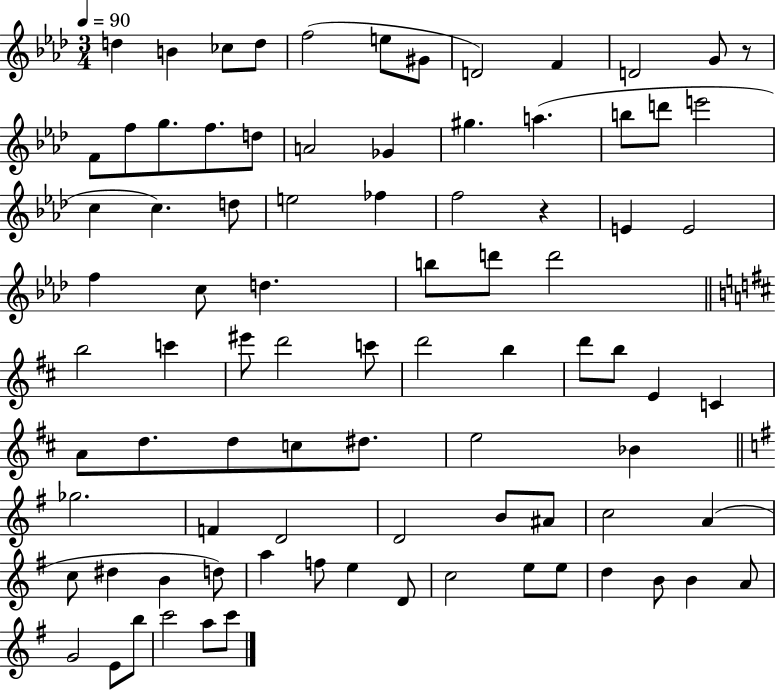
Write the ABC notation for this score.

X:1
T:
M:3/4
L:1/8
Q:1/4=90
K:Ab
=d2 =B2 _c =d | (f4 =e ^G | =D4) F2 | =D4 G z |
F f g3/2 f3/2 =d | =A4 _G2 | ^g3 (=a3 | =b =d' =e'4 |
c2 c3) =d | =e4 _f2 | f4 z2 | =E2 =E4 |
f2 c =d3 | =b =d' =d'4 ||
K:Bm
b4 =c'2 | ^e' d'4 =c' | d'4 b2 | d' b E2 =C2 |
A d3/2 d =c ^d3/2 | e4 _B2 ||
K:Em
_g6 | =F2 D4 | D4 B ^A | c4 (A2 |
c ^d2 B2 =d) | a2 =f e2 D | c4 e e | d2 B B2 A |
G4 E b | c'4 a c' |]